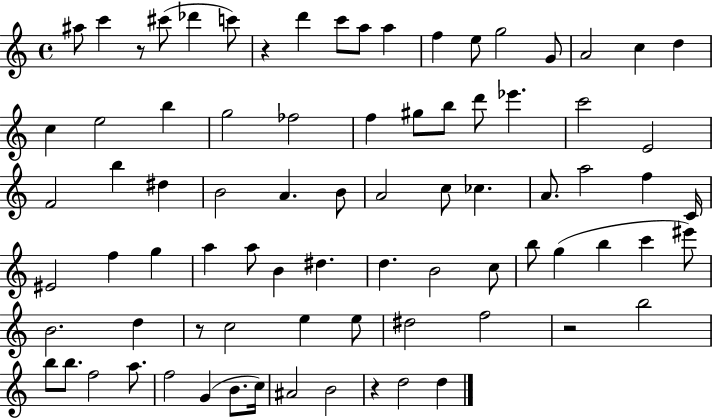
A#5/e C6/q R/e C#6/e Db6/q C6/e R/q D6/q C6/e A5/e A5/q F5/q E5/e G5/h G4/e A4/h C5/q D5/q C5/q E5/h B5/q G5/h Fb5/h F5/q G#5/e B5/e D6/e Eb6/q. C6/h E4/h F4/h B5/q D#5/q B4/h A4/q. B4/e A4/h C5/e Cb5/q. A4/e. A5/h F5/q C4/s E#4/h F5/q G5/q A5/q A5/e B4/q D#5/q. D5/q. B4/h C5/e B5/e G5/q B5/q C6/q E#6/e B4/h. D5/q R/e C5/h E5/q E5/e D#5/h F5/h R/h B5/h B5/e B5/e. F5/h A5/e. F5/h G4/q B4/e. C5/s A#4/h B4/h R/q D5/h D5/q